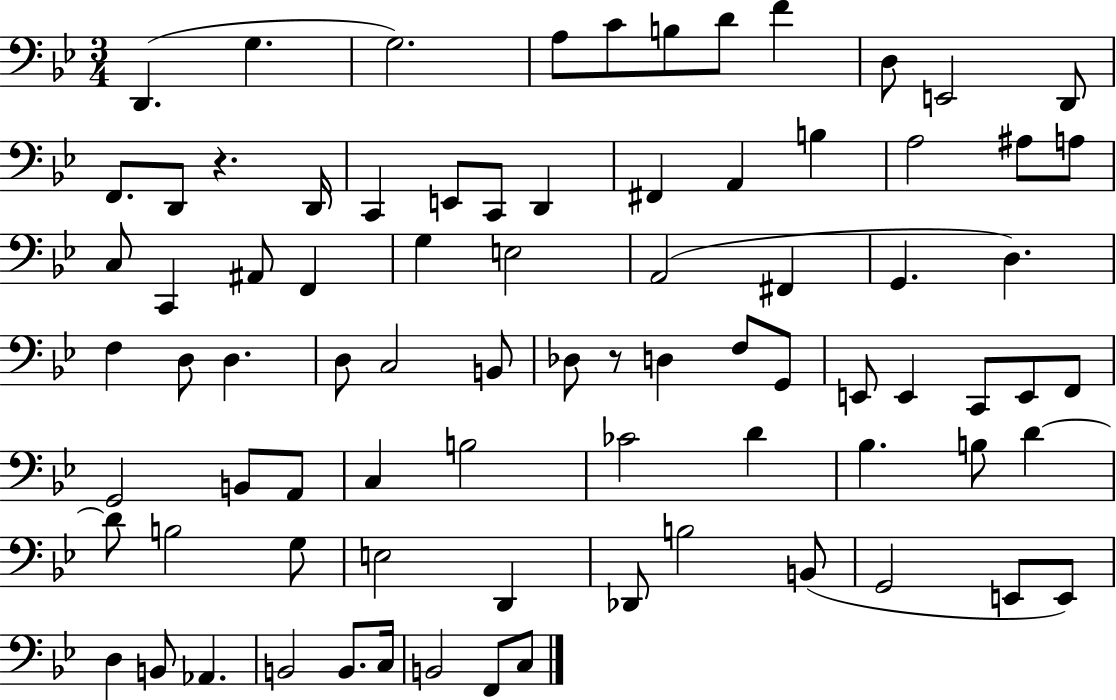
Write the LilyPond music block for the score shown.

{
  \clef bass
  \numericTimeSignature
  \time 3/4
  \key bes \major
  d,4.( g4. | g2.) | a8 c'8 b8 d'8 f'4 | d8 e,2 d,8 | \break f,8. d,8 r4. d,16 | c,4 e,8 c,8 d,4 | fis,4 a,4 b4 | a2 ais8 a8 | \break c8 c,4 ais,8 f,4 | g4 e2 | a,2( fis,4 | g,4. d4.) | \break f4 d8 d4. | d8 c2 b,8 | des8 r8 d4 f8 g,8 | e,8 e,4 c,8 e,8 f,8 | \break g,2 b,8 a,8 | c4 b2 | ces'2 d'4 | bes4. b8 d'4~ | \break d'8 b2 g8 | e2 d,4 | des,8 b2 b,8( | g,2 e,8 e,8) | \break d4 b,8 aes,4. | b,2 b,8. c16 | b,2 f,8 c8 | \bar "|."
}